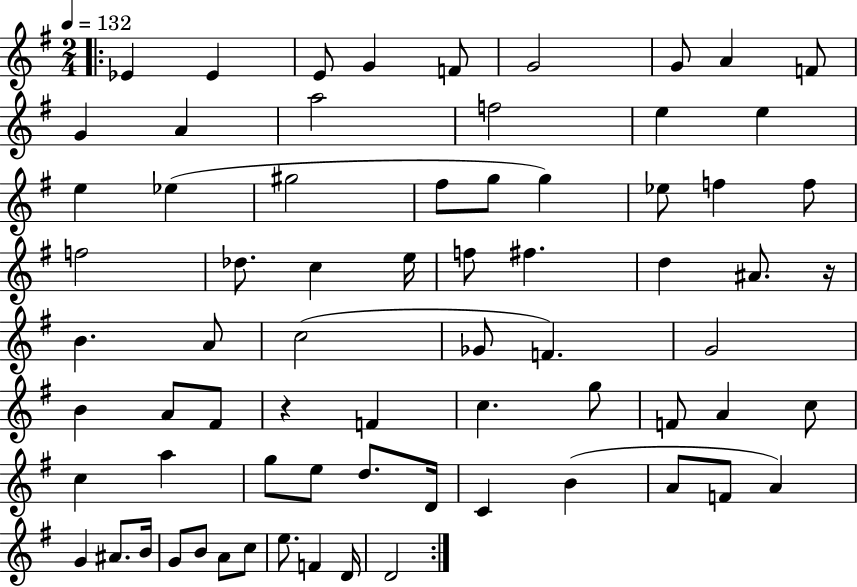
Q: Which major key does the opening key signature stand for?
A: G major